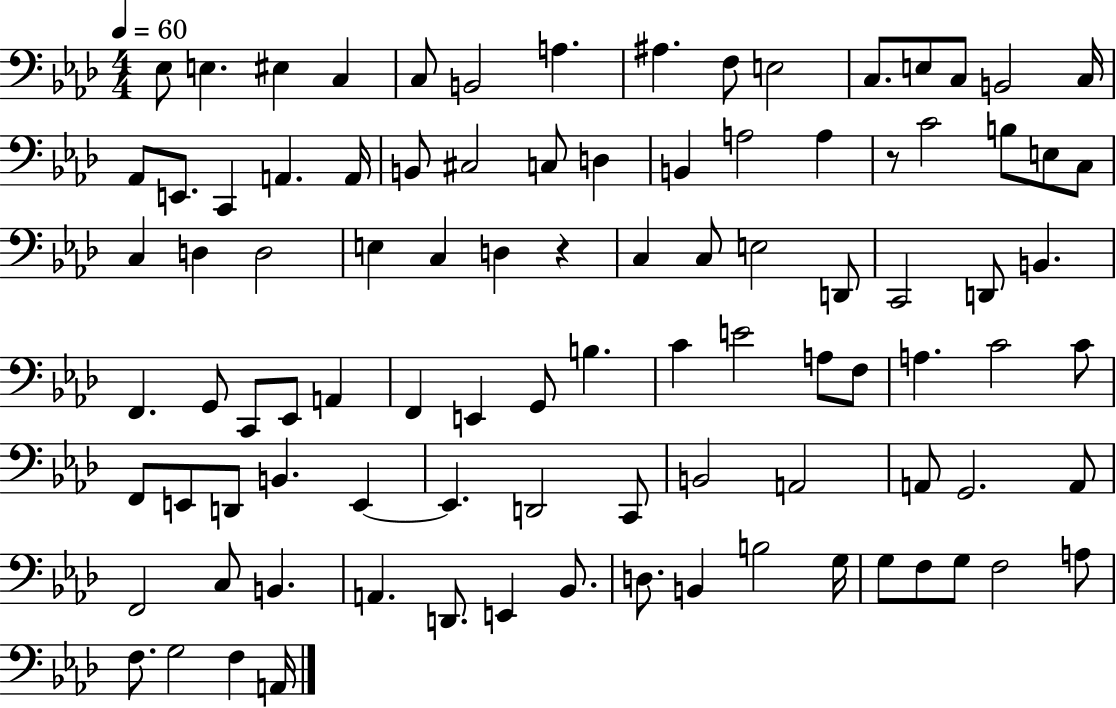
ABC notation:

X:1
T:
M:4/4
L:1/8
Q:1/4=60
K:Ab clef=bass
E, =E,3 ^E,2 C,2 | C, =B,,4 =A,3 | ^A,3 F, =E,4 | C,3/2 =E, C, =B,,4 C,/2 |
A,, =E,,3/2 C,,2 =A,,3 =A,,/2 | =B,, ^C,4 =C, =D,2 | =B,,2 =A,4 =A,2 | z C4 =B, =E, C, |
C,2 =D,2 =D,4 | =E,2 C,2 =D,2 z2 | C,2 C, =E,4 =D,, | C,,4 =D,, =B,,3 |
F,,3 G,, C,, E,, =A,,2 | F,,2 =E,,2 G,, =B,3 | C2 =E4 =A, F, | =A,3 C4 C |
F,, =E,, =D,, =B,,3 =E,,2- | =E,,3 =D,,4 C,, | =B,,4 =A,,4 | =A,, G,,6 =A,, |
F,,4 C, =B,,3 | =A,,3 =D,,3/2 =E,,2 B,,3/2 | =D,3/2 =B,,2 =B,4 G,/2 | G, F, G, F,4 =A, |
F,3/2 G,4 F,2 =A,,/2 |]